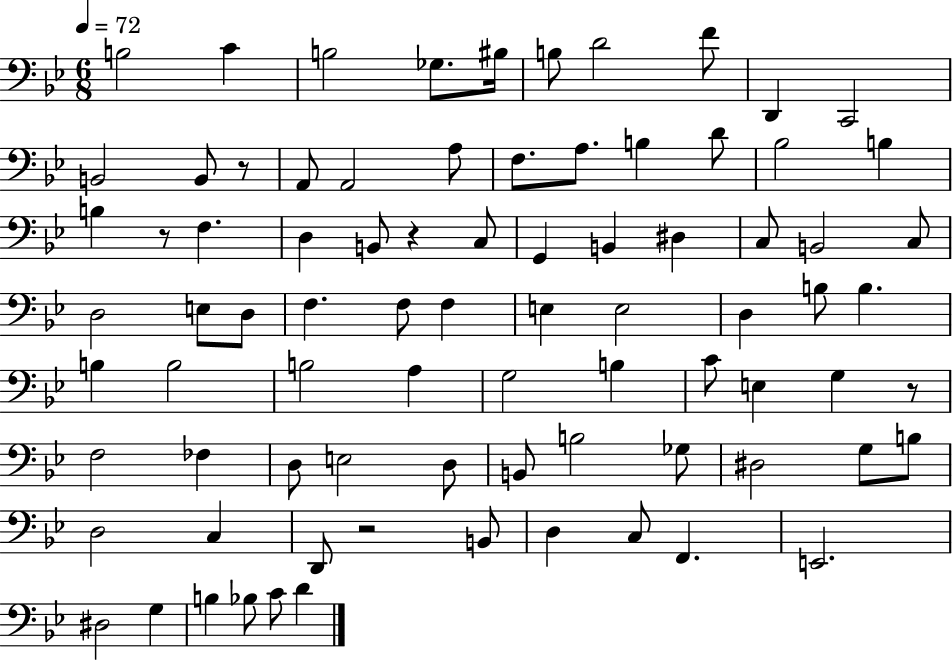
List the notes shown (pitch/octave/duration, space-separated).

B3/h C4/q B3/h Gb3/e. B#3/s B3/e D4/h F4/e D2/q C2/h B2/h B2/e R/e A2/e A2/h A3/e F3/e. A3/e. B3/q D4/e Bb3/h B3/q B3/q R/e F3/q. D3/q B2/e R/q C3/e G2/q B2/q D#3/q C3/e B2/h C3/e D3/h E3/e D3/e F3/q. F3/e F3/q E3/q E3/h D3/q B3/e B3/q. B3/q B3/h B3/h A3/q G3/h B3/q C4/e E3/q G3/q R/e F3/h Fb3/q D3/e E3/h D3/e B2/e B3/h Gb3/e D#3/h G3/e B3/e D3/h C3/q D2/e R/h B2/e D3/q C3/e F2/q. E2/h. D#3/h G3/q B3/q Bb3/e C4/e D4/q